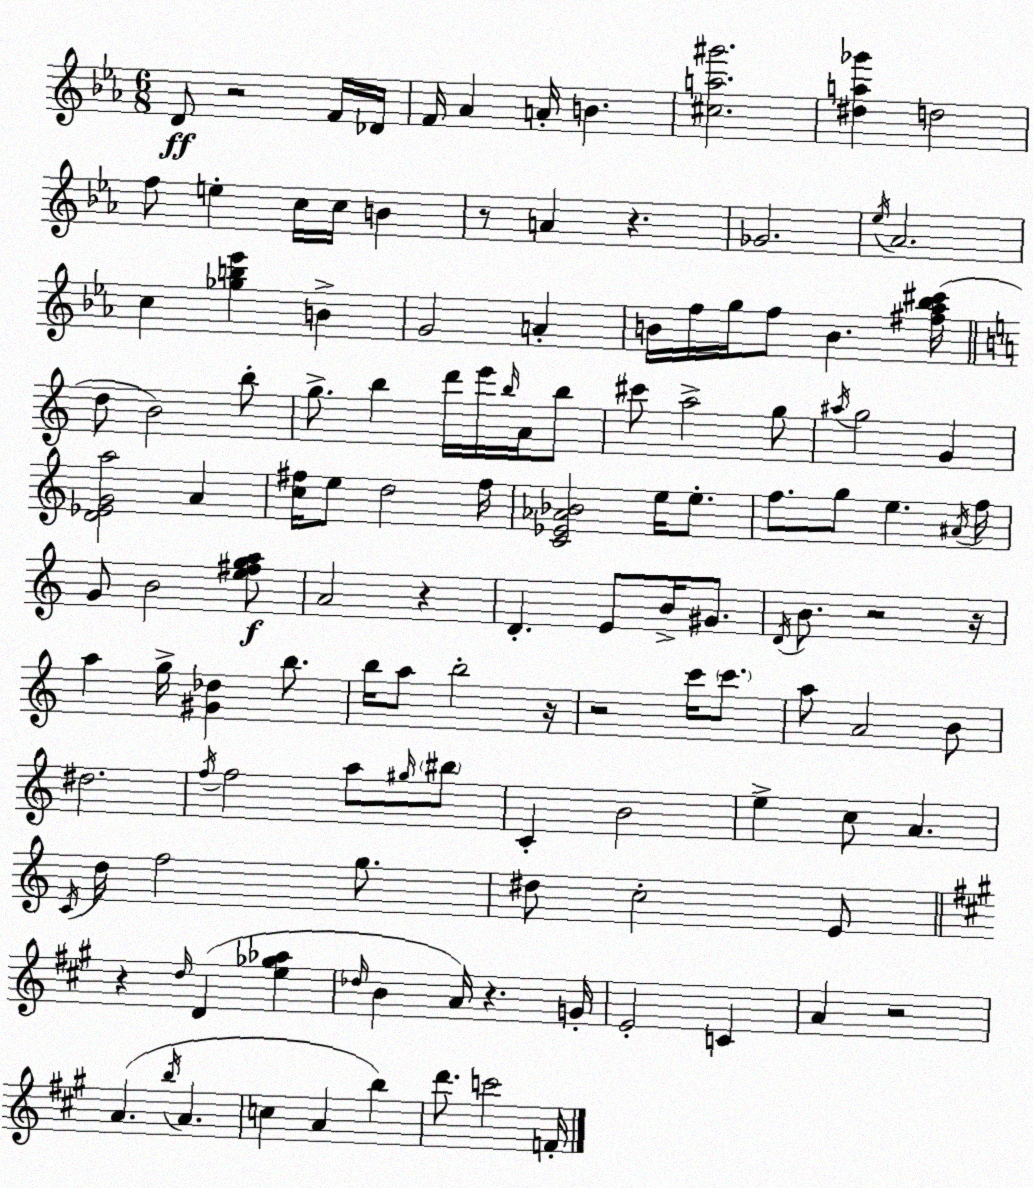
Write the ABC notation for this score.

X:1
T:
M:6/8
L:1/8
K:Cm
!ff!D z4 F/2 _D/2 | F/2 A2 .=A/2 =B3 | [^c=a^g']6 | [^d=a_g']2 =d4 |
f .=e2 c/2 c/2 =B2 | z =A2 z3 | _G6 | {/e/2} A6 |
c2 [_g=be']2 !accent!=B2 | G4 .=A2 | =B/2 f/2 g/2 f =B3 ([^fa_b^c']/2 ||
K:C
d B4) .b | !accent!g3/2 b2 d'/2 e'/2 {b/2} A/2 b | ^c' !accent!a4 g | {/^a/2} g4 G2 |
[D_EGa]4 A2 | [c^f]/2 e d4 ^f/2 | [C_E_A_B]4 =e/2 .=e3/2 | f3/2 g e3 {/^A/2} f/2 |
G B4 !f![e^fga] | A4 z2 | .D3 E !accent!B/2 ^G3/2 | {/D/2} B3/2 z4 z/2 |
a2 !accent!g/2 [^G_d]2 b3/2 | b/2 a .b4 z/2 | z4 c'/2 c'3/2 | a A4 B |
^d6 | {/f/2} f4 a {^g/2} ^b | .C2 B4 | !accent!e2 c A3 |
{/C/2} d/2 f4 g3/2 | ^d .c4 E ||
K:A
z2 {d/2} (D2 [e_g_a]2 | {_d/2} B2 A/2) z3 .=G/2 | .E4 =C2 | A2 z4 |
(A3 {/b/2} A3 | =c2 A2 b2) | d'3/2 =c'4 .=F/2 |]